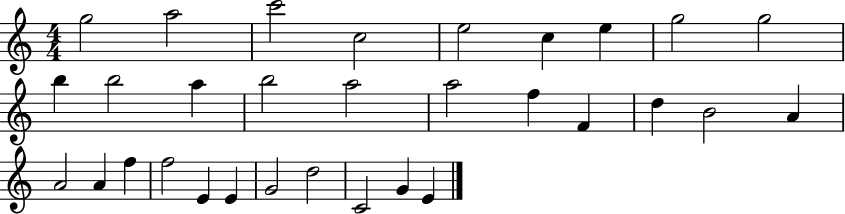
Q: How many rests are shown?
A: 0